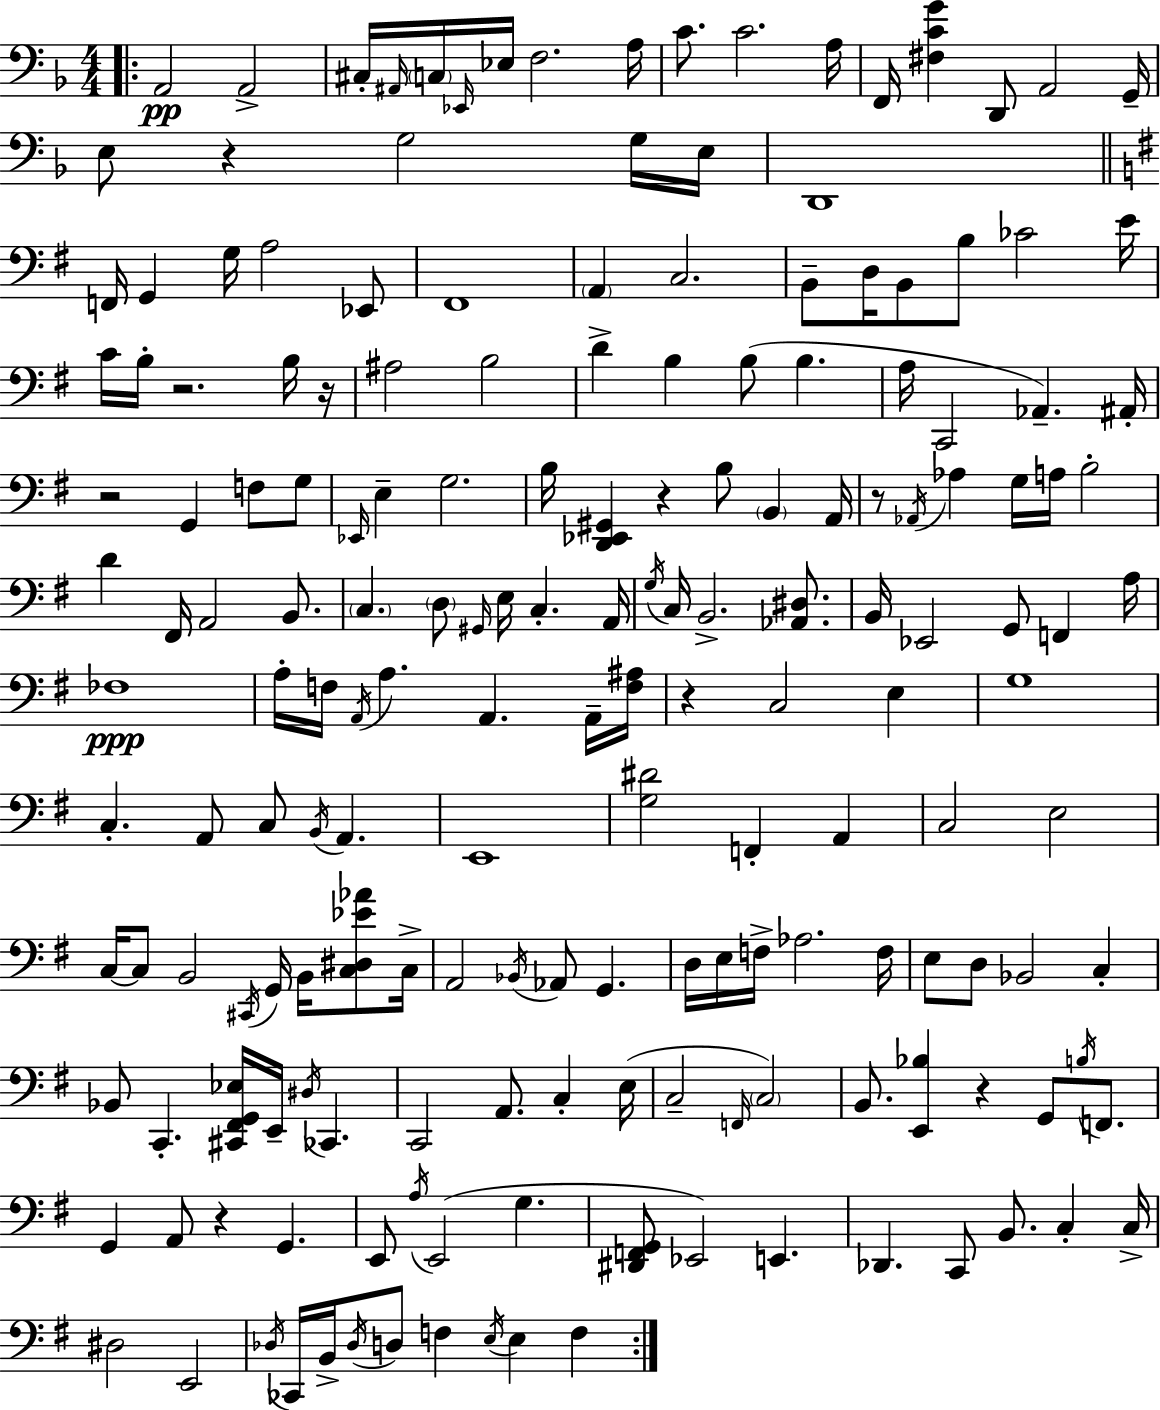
X:1
T:
M:4/4
L:1/8
K:F clef=bass
|: !pp!A,,4 !accent!A,,4 | .^C,/2 {^A,,/2} =C,/2 {_E,,/2} _E,/2 F,6 =A,/2 | C3/2 C6 A,/2 | F,,/2 [^F,CG]2 D,, A,,4 !tenuto!G,,/2 |
E, z2 G,4 G,/2 E,/2 | D,,8 ||
K:G clef=bass
=F,,/2 G,,2 G,/2 A,4 _E,, | F,,8 | A,,2 C,6 | !tenuto!B,, D,/2 B,, B, _C4 E/2 |
C/2 .B,/2 z6 B,/2 z/2 | ^A,4 B,4 | !accent!D2 B,2 (B, B,3 | A,/2 C,,4 !tenuto!_A,,3) .^A,,/2 |
z4 G,,2 =F, G, | {_E,,/2} !tenuto!=E,2 G,6 | B,/2 [D,,_E,,^G,,]2 z2 B, B,,2 A,,/2 | z {/_A,,/2} _A,2 G,/2 =A,/2 .B,4 |
D2 F,,/2 A,,4 B,,3/2 | C,3 D, {^G,,/2} E,/2 .C,3 A,,/2 | {/G,/2} C,/2 !accent!B,,6 [_A,,^D,]3/2 | B,,/2 _E,,4 G,, =F,,2 A,/2 |
!ppp!_F,8 | .A,/2 =F,/2 {/A,,/2} A,3 A,,3 !tenuto!A,,/2 [=F,^A,]/2 | z2 C,4 E,2 | G,8 |
.C,3 A,, C, {/B,,/2} A,,3 | E,,8 | [G,^D]4 .=F,,2 A,,2 | C,4 E,4 |
C,/2- C, B,,4 {/^C,,/2} G,,/2 B,,/2 [=C,^D,_E_A] !accent!=C,/2 | A,,4 {/_B,,/2} _A,, G,,3 | D,/2 E,/2 !accent!=F,/2 _A,6 =F,/2 | E, D, _B,,4 .C,2 |
_B,, .C,,3 [^C,,F,,G,,_E,]/2 !tenuto!=E,,/2 {/^D,/2} _C,,3 | C,,4 A,,3/2 .C,2 (E,/2 | !tenuto!C,4 {=F,,/2} C,4) | B,,3/2 [E,,_B,]2 z2 G,, {/=B,/2} =F,,3/2 |
G,,2 A,, z2 G,,3 | E,, {/A,/2} (E,,4 G,3 | [^D,,=F,,G,,] _E,,4) =E,,3 | _D,,3 C,, B,,3/2 .C,2 !accent!C,/2 |
^D,4 E,,4 | {/_D,/2} _C,,/2 !accent!B,,/2 {/_D,/2} =D, =F,2 {/E,/2} E,2 =F,2 :|